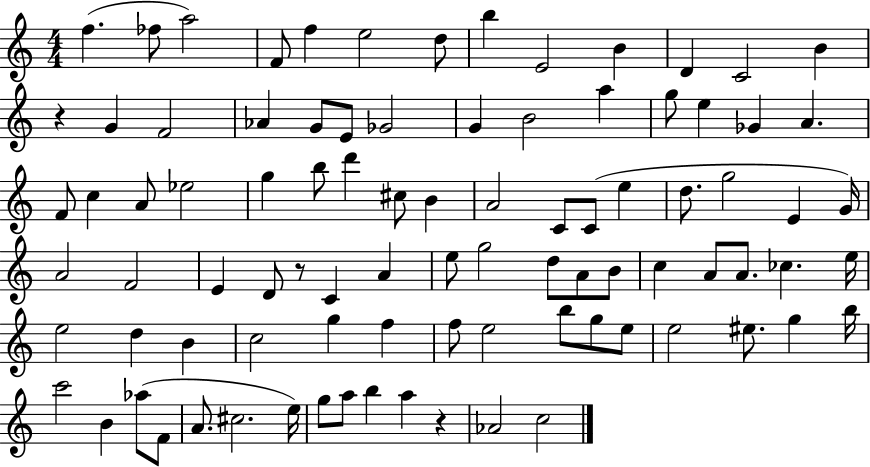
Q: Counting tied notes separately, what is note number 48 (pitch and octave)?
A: C4